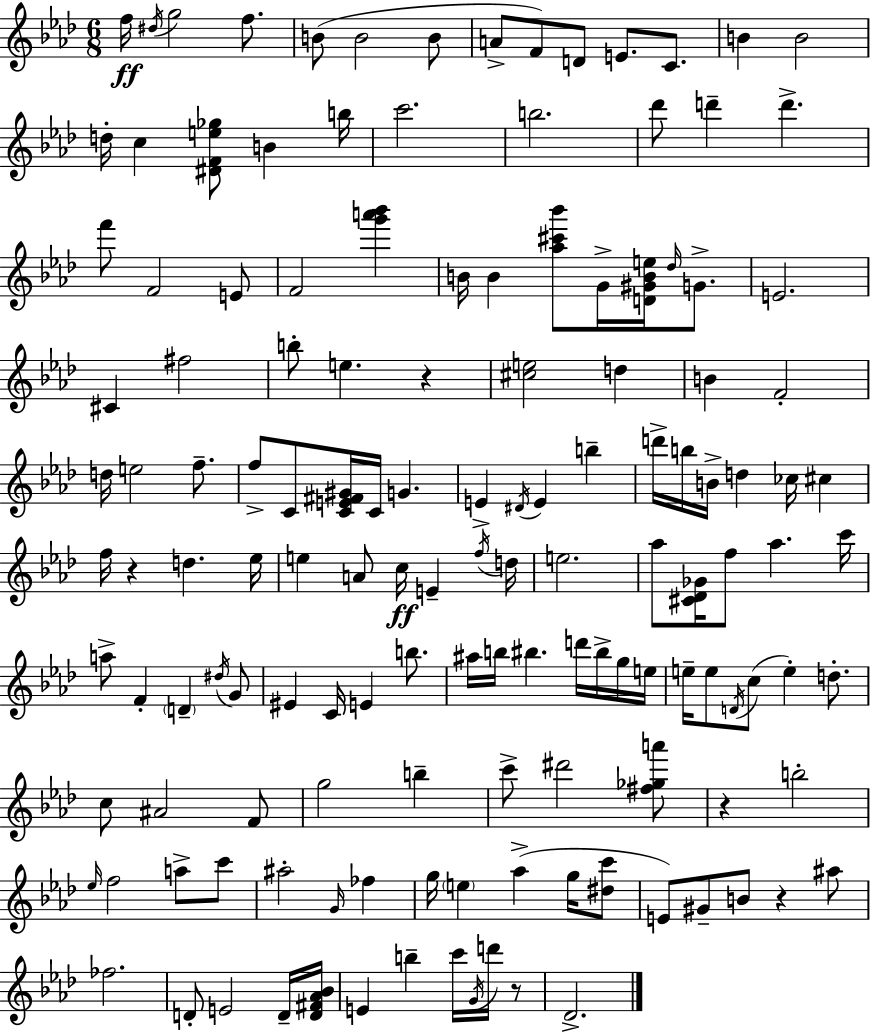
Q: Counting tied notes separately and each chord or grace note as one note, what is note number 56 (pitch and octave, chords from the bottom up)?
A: E4